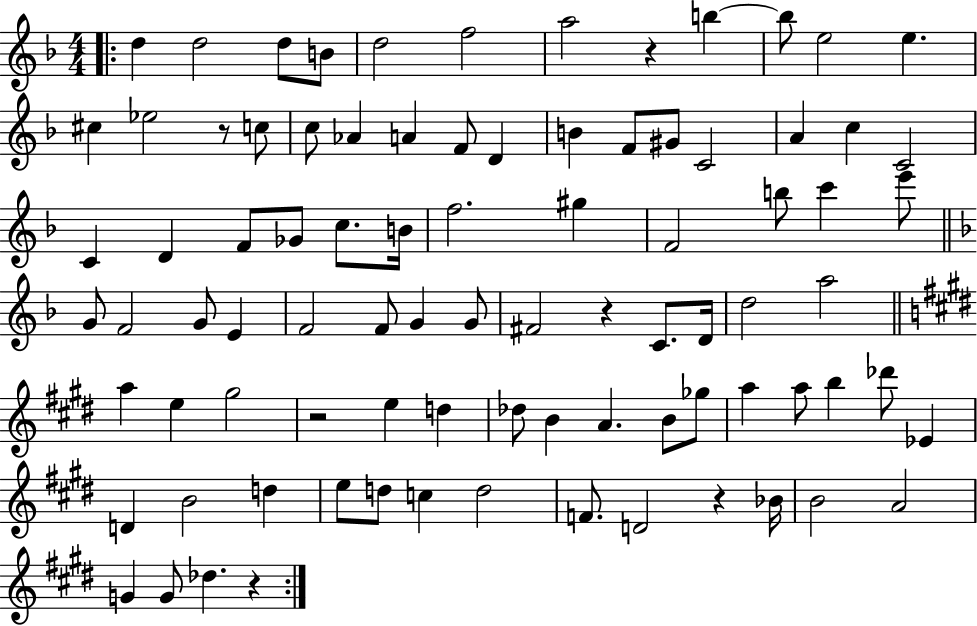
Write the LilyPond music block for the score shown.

{
  \clef treble
  \numericTimeSignature
  \time 4/4
  \key f \major
  \repeat volta 2 { \bar ".|:" d''4 d''2 d''8 b'8 | d''2 f''2 | a''2 r4 b''4~ | b''8 e''2 e''4. | \break cis''4 ees''2 r8 c''8 | c''8 aes'4 a'4 f'8 d'4 | b'4 f'8 gis'8 c'2 | a'4 c''4 c'2 | \break c'4 d'4 f'8 ges'8 c''8. b'16 | f''2. gis''4 | f'2 b''8 c'''4 e'''8 | \bar "||" \break \key d \minor g'8 f'2 g'8 e'4 | f'2 f'8 g'4 g'8 | fis'2 r4 c'8. d'16 | d''2 a''2 | \break \bar "||" \break \key e \major a''4 e''4 gis''2 | r2 e''4 d''4 | des''8 b'4 a'4. b'8 ges''8 | a''4 a''8 b''4 des'''8 ees'4 | \break d'4 b'2 d''4 | e''8 d''8 c''4 d''2 | f'8. d'2 r4 bes'16 | b'2 a'2 | \break g'4 g'8 des''4. r4 | }
}